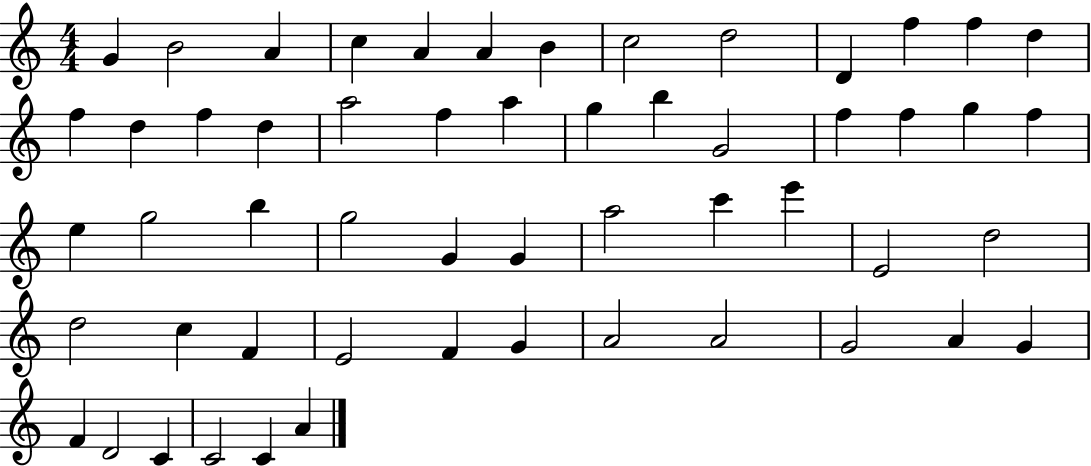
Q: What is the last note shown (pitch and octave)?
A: A4